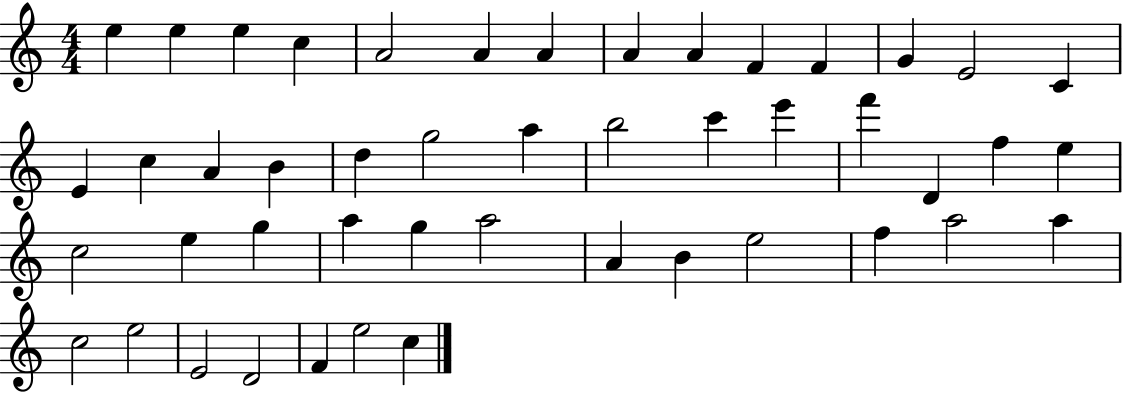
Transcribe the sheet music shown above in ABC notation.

X:1
T:
M:4/4
L:1/8
K:C
e2 e2 e2 c2 | A4 A2 A2 | A2 A2 F2 F2 | G2 E4 C2 |
E2 c2 A2 B2 | d2 g4 a2 | b4 c'2 e'2 | f'2 D2 f2 e2 |
c4 e2 g2 | a2 g2 a4 | A2 B2 e4 | f2 a4 a2 |
c4 e4 | E4 D4 | F2 e4 c2 |]